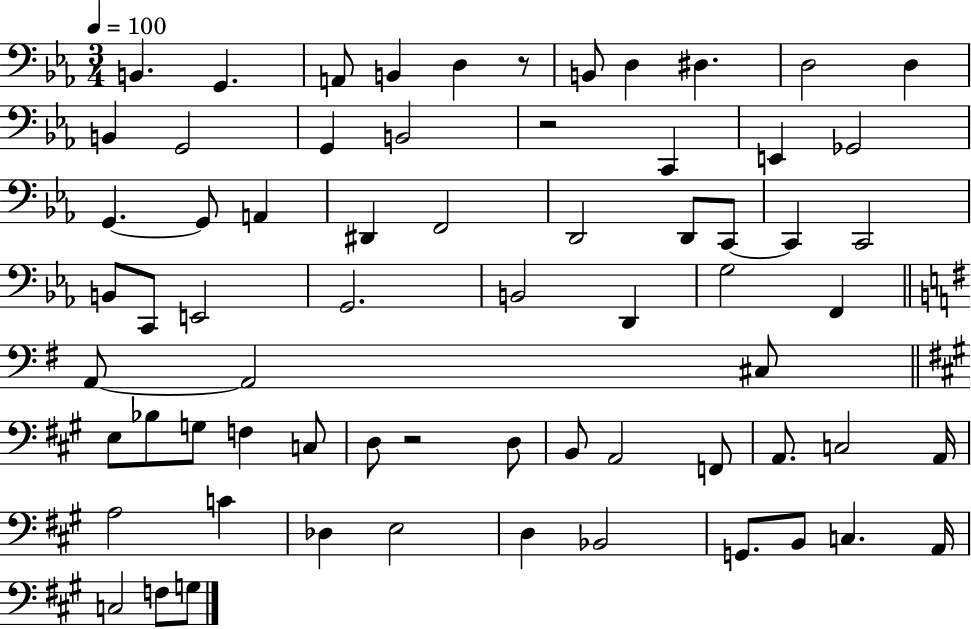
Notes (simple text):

B2/q. G2/q. A2/e B2/q D3/q R/e B2/e D3/q D#3/q. D3/h D3/q B2/q G2/h G2/q B2/h R/h C2/q E2/q Gb2/h G2/q. G2/e A2/q D#2/q F2/h D2/h D2/e C2/e C2/q C2/h B2/e C2/e E2/h G2/h. B2/h D2/q G3/h F2/q A2/e A2/h C#3/e E3/e Bb3/e G3/e F3/q C3/e D3/e R/h D3/e B2/e A2/h F2/e A2/e. C3/h A2/s A3/h C4/q Db3/q E3/h D3/q Bb2/h G2/e. B2/e C3/q. A2/s C3/h F3/e G3/e